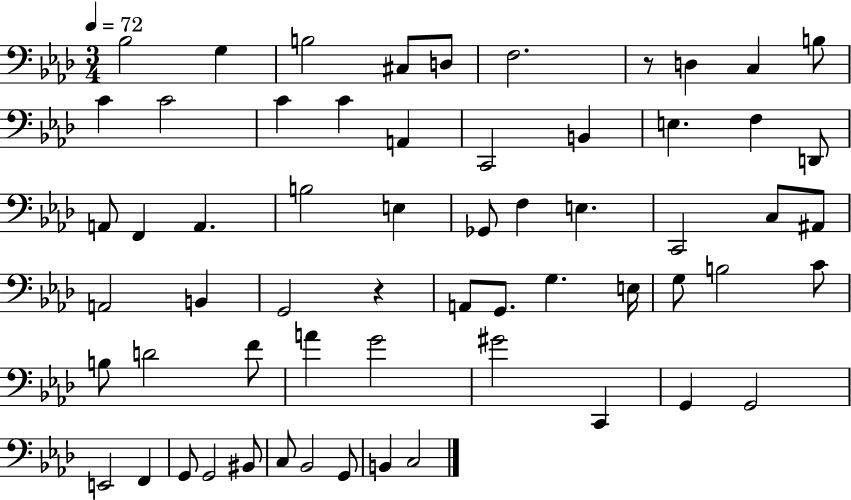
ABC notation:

X:1
T:
M:3/4
L:1/8
Q:1/4=72
K:Ab clef=bass
B,4 G,2 | =B,4 ^C, =D, | F,6 | z =D,2 C,2 =B, |
C2 C4 | C2 C2 =A,,2 | C,,4 =B,,2 | =E,3 F,2 =D,, |
=A,, F,,2 =A,,3 | =B,4 =E,2 | _G,, F,2 =E,3 | C,,4 C, ^A,, |
=A,,4 =B,,2 | G,,4 z2 | =A,, G,,3/2 G,3 =E,/2 | G, =B,4 C |
=B, =D4 F | =A2 G4 | ^G4 C,,2 | G,,2 G,,4 |
=E,,4 F,,2 | G,, G,,4 ^B,, | C, B,,4 G,, | =B,,2 C,4 |]